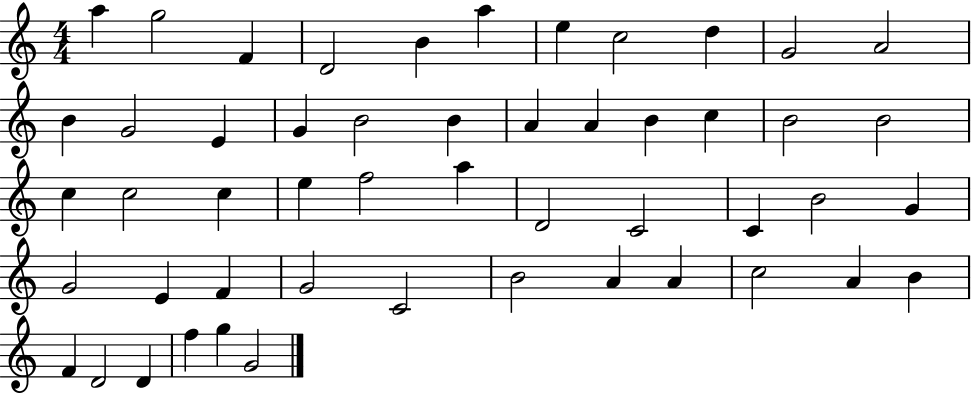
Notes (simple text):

A5/q G5/h F4/q D4/h B4/q A5/q E5/q C5/h D5/q G4/h A4/h B4/q G4/h E4/q G4/q B4/h B4/q A4/q A4/q B4/q C5/q B4/h B4/h C5/q C5/h C5/q E5/q F5/h A5/q D4/h C4/h C4/q B4/h G4/q G4/h E4/q F4/q G4/h C4/h B4/h A4/q A4/q C5/h A4/q B4/q F4/q D4/h D4/q F5/q G5/q G4/h